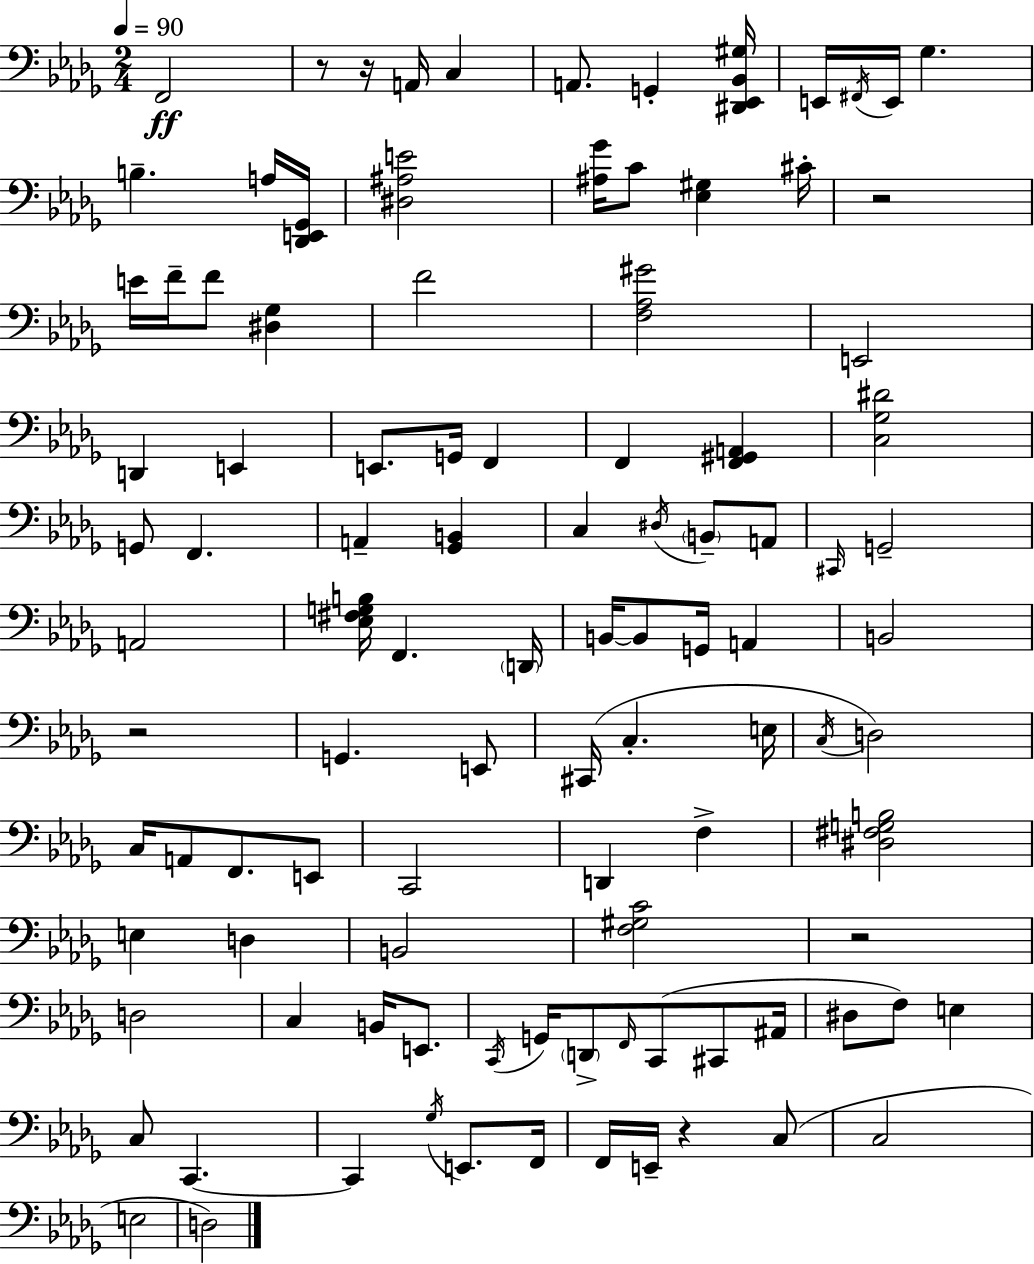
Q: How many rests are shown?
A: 6